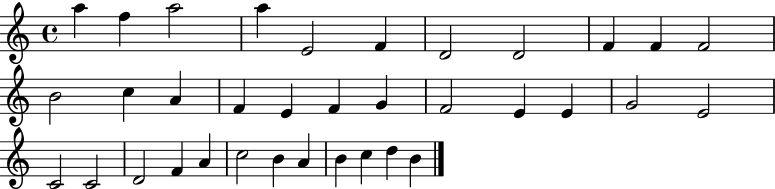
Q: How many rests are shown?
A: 0